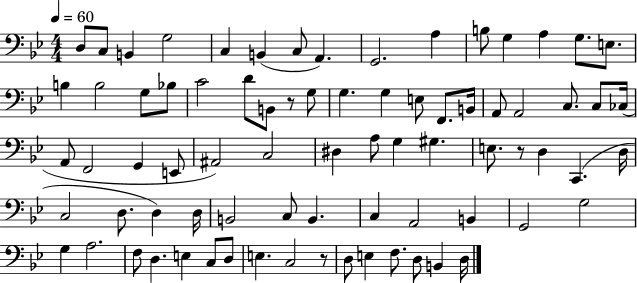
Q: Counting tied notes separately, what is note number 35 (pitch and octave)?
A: F2